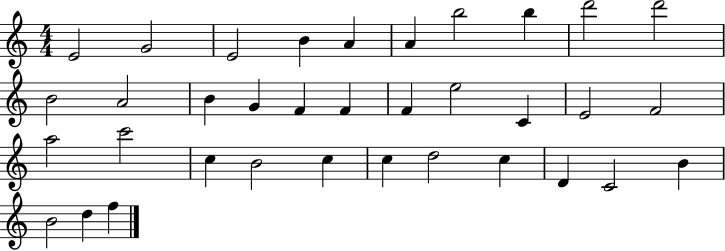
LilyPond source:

{
  \clef treble
  \numericTimeSignature
  \time 4/4
  \key c \major
  e'2 g'2 | e'2 b'4 a'4 | a'4 b''2 b''4 | d'''2 d'''2 | \break b'2 a'2 | b'4 g'4 f'4 f'4 | f'4 e''2 c'4 | e'2 f'2 | \break a''2 c'''2 | c''4 b'2 c''4 | c''4 d''2 c''4 | d'4 c'2 b'4 | \break b'2 d''4 f''4 | \bar "|."
}